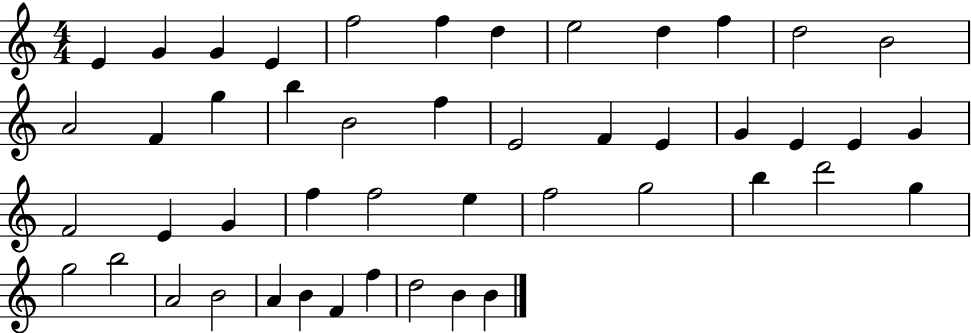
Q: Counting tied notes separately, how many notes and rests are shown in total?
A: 47